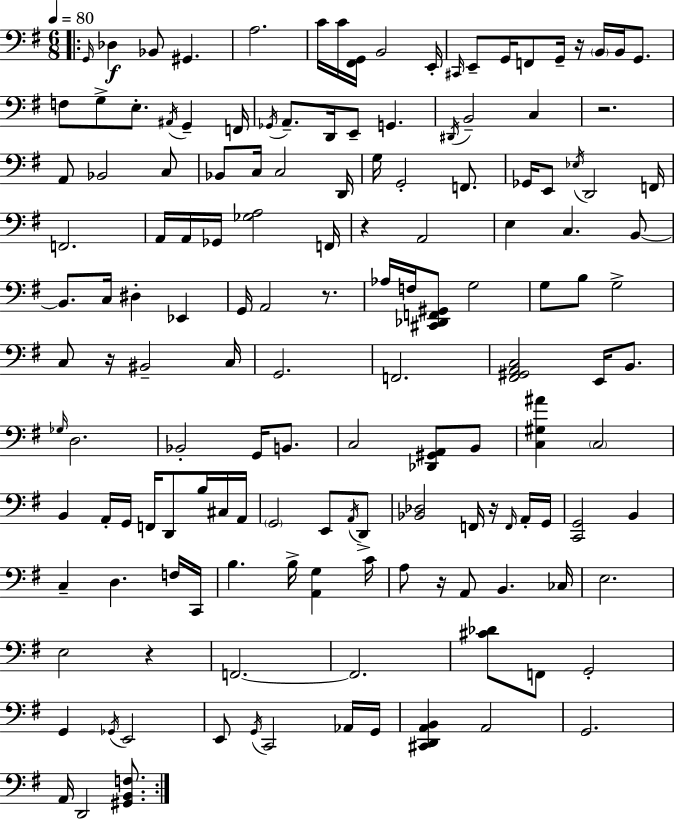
{G2/s} Db3/q Bb2/e G#2/q. A3/h. C4/s C4/s [F#2,G2]/s B2/h E2/s {C#2/s} E2/e G2/s F2/e G2/s R/s B2/s B2/s G2/e. F3/e G3/e E3/e. {A#2/s} G2/q F2/s {Gb2/s} A2/e. D2/s E2/e G2/q. {D#2/s} B2/h C3/q R/h. A2/e Bb2/h C3/e Bb2/e C3/s C3/h D2/s G3/s G2/h F2/e. Gb2/s E2/e {Eb3/s} D2/h F2/s F2/h. A2/s A2/s Gb2/s [Gb3,A3]/h F2/s R/q A2/h E3/q C3/q. B2/e B2/e. C3/s D#3/q Eb2/q G2/s A2/h R/e. Ab3/s F3/s [C#2,Db2,F2,G#2]/e G3/h G3/e B3/e G3/h C3/e R/s B#2/h C3/s G2/h. F2/h. [F#2,G#2,A2,C3]/h E2/s B2/e. {Gb3/s} D3/h. Bb2/h G2/s B2/e. C3/h [Db2,G#2,A2]/e B2/e [C3,G#3,A#4]/q C3/h B2/q A2/s G2/s F2/s D2/e B3/s C#3/s A2/s G2/h E2/e {A2/s} D2/e [Bb2,Db3]/h F2/s R/s {F2/s} A2/s G2/s [C2,G2]/h B2/q C3/q D3/q. F3/s C2/s B3/q. B3/s [A2,G3]/q C4/s A3/e R/s A2/e B2/q. Cb3/s E3/h. E3/h R/q F2/h. F2/h. [C#4,Db4]/e F2/e G2/h G2/q {Gb2/s} E2/h E2/e {G2/s} C2/h Ab2/s G2/s [C#2,D2,A2,B2]/q A2/h G2/h. A2/s D2/h [G#2,B2,F3]/e.